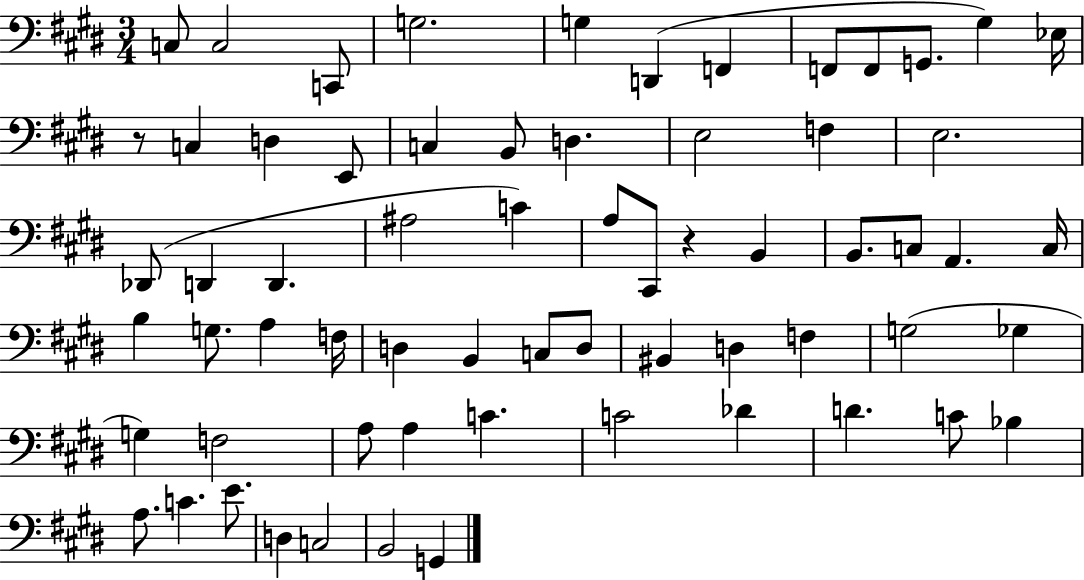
X:1
T:
M:3/4
L:1/8
K:E clef=bass
=C, =C,4 =C,, | =G,6 | =G,2 (=D,,2 =F,,2 | =F,, =F,, =G,,3/2 ^G,2) _E,/2 |
z =C,2 =D,2 E,, | =C,2 B,, =D,3 | E,4 =F,2 | E,6 |
(_D,, =D,,2 =D,,3 | ^A,4 =C2) | A, C,, z2 B,,2 | B,,3/2 =C, A,,3 =C,/2 |
B,2 =G,3/2 A,2 =F,/2 | =D,2 B,,2 =C, =D, | ^B,,2 =D,2 =F,2 | (=G,4 _G,2 |
=G,2) =F,4 | A, A,2 =C3 | =C4 _D2 | =D3 =C _B,2 |
A,3/2 =C3 E3/2 | =D,2 =C,4 | B,,4 =G,,2 |]